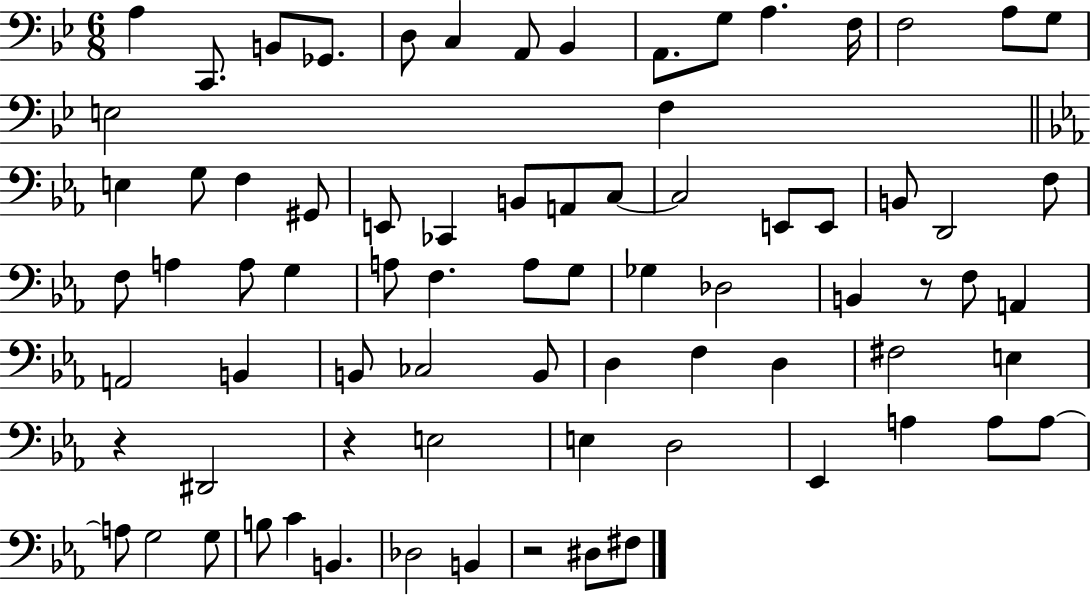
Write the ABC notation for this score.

X:1
T:
M:6/8
L:1/8
K:Bb clef=bass
A,2 C,,3/2 =B,, _G,,3/2 | D, C,2 A,, B,,2 | A,,3/2 G, A,3 F,/2 | F,4 A, G, |
=E,4 F,2 ||
K:Eb clef=bass
=E,2 G, F,2 ^G,, | =E,, _C,,2 =B,, =A,, =C,- | C,4 =E,, =E,, | =B,, D,,4 F, |
F, =A,2 =A, G,2 | =A, F,3 =A, G, | _G,2 _D,4 | =B,,2 z F, =A,,2 |
=A,,4 =B,,2 | =B,, _C,4 =B,, | D,2 F,2 D,2 | ^F,4 =E,2 |
z2 ^D,,4 | z2 =E,4 | =E,2 D,4 | E,,2 =A,2 =A, =A,- |
=A, G,4 G, | =B, C2 =B,,3 | _D,4 =B,,2 | z4 ^D, ^F, |]